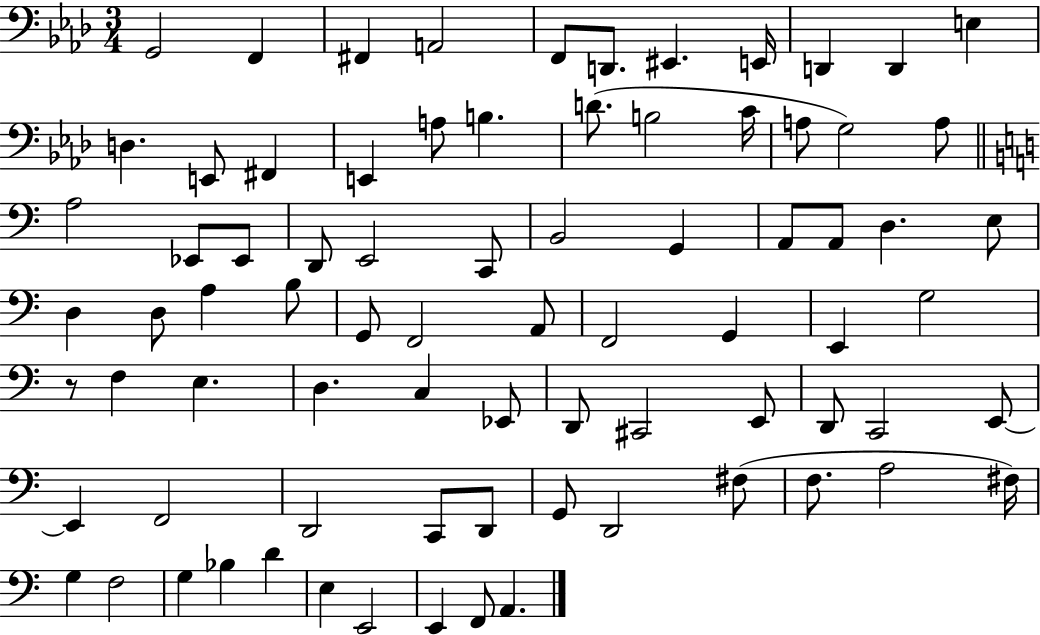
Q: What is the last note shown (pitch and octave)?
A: A2